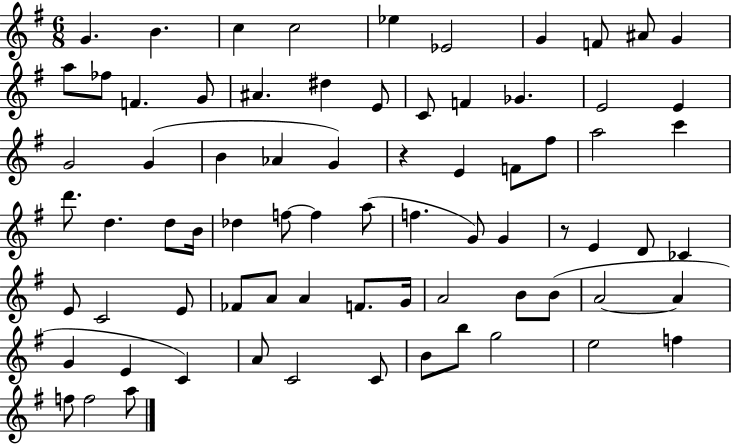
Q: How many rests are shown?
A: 2